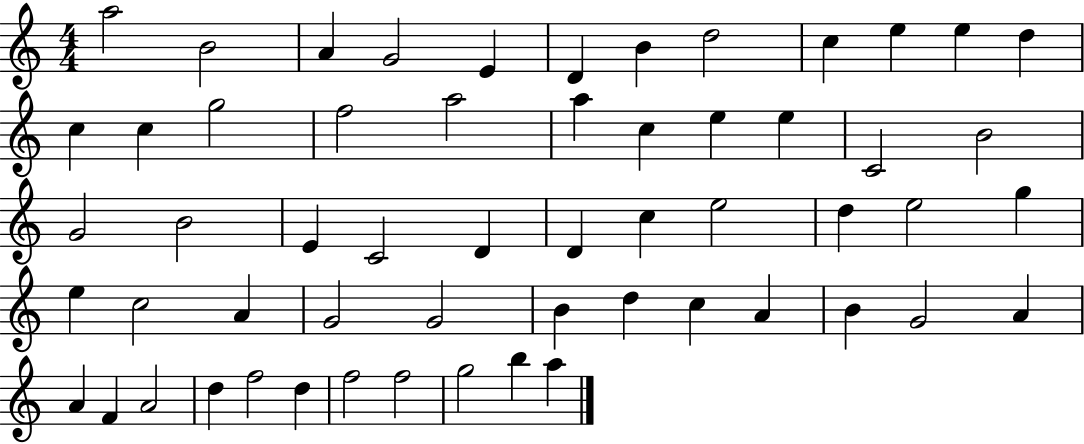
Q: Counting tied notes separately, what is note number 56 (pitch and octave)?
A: B5